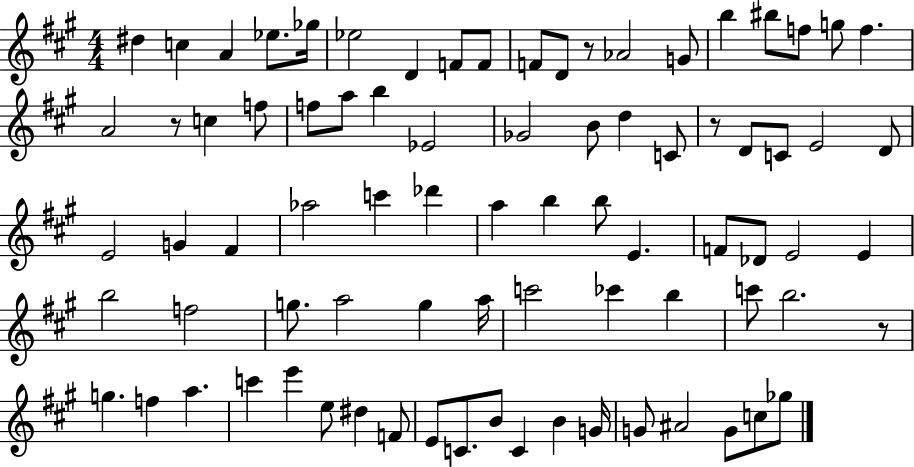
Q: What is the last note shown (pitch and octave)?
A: Gb5